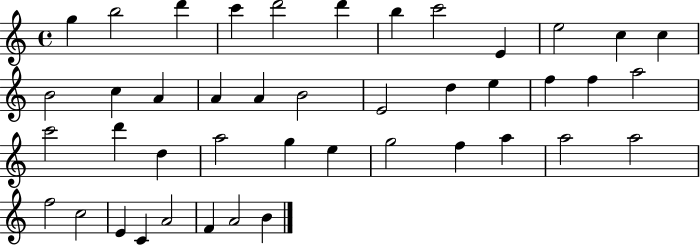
G5/q B5/h D6/q C6/q D6/h D6/q B5/q C6/h E4/q E5/h C5/q C5/q B4/h C5/q A4/q A4/q A4/q B4/h E4/h D5/q E5/q F5/q F5/q A5/h C6/h D6/q D5/q A5/h G5/q E5/q G5/h F5/q A5/q A5/h A5/h F5/h C5/h E4/q C4/q A4/h F4/q A4/h B4/q